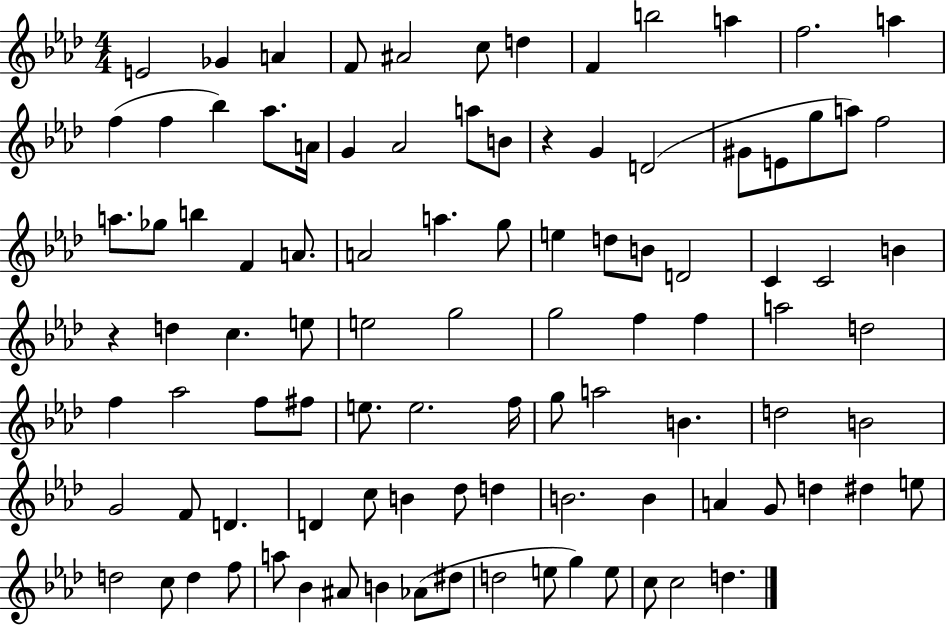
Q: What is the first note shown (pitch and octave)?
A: E4